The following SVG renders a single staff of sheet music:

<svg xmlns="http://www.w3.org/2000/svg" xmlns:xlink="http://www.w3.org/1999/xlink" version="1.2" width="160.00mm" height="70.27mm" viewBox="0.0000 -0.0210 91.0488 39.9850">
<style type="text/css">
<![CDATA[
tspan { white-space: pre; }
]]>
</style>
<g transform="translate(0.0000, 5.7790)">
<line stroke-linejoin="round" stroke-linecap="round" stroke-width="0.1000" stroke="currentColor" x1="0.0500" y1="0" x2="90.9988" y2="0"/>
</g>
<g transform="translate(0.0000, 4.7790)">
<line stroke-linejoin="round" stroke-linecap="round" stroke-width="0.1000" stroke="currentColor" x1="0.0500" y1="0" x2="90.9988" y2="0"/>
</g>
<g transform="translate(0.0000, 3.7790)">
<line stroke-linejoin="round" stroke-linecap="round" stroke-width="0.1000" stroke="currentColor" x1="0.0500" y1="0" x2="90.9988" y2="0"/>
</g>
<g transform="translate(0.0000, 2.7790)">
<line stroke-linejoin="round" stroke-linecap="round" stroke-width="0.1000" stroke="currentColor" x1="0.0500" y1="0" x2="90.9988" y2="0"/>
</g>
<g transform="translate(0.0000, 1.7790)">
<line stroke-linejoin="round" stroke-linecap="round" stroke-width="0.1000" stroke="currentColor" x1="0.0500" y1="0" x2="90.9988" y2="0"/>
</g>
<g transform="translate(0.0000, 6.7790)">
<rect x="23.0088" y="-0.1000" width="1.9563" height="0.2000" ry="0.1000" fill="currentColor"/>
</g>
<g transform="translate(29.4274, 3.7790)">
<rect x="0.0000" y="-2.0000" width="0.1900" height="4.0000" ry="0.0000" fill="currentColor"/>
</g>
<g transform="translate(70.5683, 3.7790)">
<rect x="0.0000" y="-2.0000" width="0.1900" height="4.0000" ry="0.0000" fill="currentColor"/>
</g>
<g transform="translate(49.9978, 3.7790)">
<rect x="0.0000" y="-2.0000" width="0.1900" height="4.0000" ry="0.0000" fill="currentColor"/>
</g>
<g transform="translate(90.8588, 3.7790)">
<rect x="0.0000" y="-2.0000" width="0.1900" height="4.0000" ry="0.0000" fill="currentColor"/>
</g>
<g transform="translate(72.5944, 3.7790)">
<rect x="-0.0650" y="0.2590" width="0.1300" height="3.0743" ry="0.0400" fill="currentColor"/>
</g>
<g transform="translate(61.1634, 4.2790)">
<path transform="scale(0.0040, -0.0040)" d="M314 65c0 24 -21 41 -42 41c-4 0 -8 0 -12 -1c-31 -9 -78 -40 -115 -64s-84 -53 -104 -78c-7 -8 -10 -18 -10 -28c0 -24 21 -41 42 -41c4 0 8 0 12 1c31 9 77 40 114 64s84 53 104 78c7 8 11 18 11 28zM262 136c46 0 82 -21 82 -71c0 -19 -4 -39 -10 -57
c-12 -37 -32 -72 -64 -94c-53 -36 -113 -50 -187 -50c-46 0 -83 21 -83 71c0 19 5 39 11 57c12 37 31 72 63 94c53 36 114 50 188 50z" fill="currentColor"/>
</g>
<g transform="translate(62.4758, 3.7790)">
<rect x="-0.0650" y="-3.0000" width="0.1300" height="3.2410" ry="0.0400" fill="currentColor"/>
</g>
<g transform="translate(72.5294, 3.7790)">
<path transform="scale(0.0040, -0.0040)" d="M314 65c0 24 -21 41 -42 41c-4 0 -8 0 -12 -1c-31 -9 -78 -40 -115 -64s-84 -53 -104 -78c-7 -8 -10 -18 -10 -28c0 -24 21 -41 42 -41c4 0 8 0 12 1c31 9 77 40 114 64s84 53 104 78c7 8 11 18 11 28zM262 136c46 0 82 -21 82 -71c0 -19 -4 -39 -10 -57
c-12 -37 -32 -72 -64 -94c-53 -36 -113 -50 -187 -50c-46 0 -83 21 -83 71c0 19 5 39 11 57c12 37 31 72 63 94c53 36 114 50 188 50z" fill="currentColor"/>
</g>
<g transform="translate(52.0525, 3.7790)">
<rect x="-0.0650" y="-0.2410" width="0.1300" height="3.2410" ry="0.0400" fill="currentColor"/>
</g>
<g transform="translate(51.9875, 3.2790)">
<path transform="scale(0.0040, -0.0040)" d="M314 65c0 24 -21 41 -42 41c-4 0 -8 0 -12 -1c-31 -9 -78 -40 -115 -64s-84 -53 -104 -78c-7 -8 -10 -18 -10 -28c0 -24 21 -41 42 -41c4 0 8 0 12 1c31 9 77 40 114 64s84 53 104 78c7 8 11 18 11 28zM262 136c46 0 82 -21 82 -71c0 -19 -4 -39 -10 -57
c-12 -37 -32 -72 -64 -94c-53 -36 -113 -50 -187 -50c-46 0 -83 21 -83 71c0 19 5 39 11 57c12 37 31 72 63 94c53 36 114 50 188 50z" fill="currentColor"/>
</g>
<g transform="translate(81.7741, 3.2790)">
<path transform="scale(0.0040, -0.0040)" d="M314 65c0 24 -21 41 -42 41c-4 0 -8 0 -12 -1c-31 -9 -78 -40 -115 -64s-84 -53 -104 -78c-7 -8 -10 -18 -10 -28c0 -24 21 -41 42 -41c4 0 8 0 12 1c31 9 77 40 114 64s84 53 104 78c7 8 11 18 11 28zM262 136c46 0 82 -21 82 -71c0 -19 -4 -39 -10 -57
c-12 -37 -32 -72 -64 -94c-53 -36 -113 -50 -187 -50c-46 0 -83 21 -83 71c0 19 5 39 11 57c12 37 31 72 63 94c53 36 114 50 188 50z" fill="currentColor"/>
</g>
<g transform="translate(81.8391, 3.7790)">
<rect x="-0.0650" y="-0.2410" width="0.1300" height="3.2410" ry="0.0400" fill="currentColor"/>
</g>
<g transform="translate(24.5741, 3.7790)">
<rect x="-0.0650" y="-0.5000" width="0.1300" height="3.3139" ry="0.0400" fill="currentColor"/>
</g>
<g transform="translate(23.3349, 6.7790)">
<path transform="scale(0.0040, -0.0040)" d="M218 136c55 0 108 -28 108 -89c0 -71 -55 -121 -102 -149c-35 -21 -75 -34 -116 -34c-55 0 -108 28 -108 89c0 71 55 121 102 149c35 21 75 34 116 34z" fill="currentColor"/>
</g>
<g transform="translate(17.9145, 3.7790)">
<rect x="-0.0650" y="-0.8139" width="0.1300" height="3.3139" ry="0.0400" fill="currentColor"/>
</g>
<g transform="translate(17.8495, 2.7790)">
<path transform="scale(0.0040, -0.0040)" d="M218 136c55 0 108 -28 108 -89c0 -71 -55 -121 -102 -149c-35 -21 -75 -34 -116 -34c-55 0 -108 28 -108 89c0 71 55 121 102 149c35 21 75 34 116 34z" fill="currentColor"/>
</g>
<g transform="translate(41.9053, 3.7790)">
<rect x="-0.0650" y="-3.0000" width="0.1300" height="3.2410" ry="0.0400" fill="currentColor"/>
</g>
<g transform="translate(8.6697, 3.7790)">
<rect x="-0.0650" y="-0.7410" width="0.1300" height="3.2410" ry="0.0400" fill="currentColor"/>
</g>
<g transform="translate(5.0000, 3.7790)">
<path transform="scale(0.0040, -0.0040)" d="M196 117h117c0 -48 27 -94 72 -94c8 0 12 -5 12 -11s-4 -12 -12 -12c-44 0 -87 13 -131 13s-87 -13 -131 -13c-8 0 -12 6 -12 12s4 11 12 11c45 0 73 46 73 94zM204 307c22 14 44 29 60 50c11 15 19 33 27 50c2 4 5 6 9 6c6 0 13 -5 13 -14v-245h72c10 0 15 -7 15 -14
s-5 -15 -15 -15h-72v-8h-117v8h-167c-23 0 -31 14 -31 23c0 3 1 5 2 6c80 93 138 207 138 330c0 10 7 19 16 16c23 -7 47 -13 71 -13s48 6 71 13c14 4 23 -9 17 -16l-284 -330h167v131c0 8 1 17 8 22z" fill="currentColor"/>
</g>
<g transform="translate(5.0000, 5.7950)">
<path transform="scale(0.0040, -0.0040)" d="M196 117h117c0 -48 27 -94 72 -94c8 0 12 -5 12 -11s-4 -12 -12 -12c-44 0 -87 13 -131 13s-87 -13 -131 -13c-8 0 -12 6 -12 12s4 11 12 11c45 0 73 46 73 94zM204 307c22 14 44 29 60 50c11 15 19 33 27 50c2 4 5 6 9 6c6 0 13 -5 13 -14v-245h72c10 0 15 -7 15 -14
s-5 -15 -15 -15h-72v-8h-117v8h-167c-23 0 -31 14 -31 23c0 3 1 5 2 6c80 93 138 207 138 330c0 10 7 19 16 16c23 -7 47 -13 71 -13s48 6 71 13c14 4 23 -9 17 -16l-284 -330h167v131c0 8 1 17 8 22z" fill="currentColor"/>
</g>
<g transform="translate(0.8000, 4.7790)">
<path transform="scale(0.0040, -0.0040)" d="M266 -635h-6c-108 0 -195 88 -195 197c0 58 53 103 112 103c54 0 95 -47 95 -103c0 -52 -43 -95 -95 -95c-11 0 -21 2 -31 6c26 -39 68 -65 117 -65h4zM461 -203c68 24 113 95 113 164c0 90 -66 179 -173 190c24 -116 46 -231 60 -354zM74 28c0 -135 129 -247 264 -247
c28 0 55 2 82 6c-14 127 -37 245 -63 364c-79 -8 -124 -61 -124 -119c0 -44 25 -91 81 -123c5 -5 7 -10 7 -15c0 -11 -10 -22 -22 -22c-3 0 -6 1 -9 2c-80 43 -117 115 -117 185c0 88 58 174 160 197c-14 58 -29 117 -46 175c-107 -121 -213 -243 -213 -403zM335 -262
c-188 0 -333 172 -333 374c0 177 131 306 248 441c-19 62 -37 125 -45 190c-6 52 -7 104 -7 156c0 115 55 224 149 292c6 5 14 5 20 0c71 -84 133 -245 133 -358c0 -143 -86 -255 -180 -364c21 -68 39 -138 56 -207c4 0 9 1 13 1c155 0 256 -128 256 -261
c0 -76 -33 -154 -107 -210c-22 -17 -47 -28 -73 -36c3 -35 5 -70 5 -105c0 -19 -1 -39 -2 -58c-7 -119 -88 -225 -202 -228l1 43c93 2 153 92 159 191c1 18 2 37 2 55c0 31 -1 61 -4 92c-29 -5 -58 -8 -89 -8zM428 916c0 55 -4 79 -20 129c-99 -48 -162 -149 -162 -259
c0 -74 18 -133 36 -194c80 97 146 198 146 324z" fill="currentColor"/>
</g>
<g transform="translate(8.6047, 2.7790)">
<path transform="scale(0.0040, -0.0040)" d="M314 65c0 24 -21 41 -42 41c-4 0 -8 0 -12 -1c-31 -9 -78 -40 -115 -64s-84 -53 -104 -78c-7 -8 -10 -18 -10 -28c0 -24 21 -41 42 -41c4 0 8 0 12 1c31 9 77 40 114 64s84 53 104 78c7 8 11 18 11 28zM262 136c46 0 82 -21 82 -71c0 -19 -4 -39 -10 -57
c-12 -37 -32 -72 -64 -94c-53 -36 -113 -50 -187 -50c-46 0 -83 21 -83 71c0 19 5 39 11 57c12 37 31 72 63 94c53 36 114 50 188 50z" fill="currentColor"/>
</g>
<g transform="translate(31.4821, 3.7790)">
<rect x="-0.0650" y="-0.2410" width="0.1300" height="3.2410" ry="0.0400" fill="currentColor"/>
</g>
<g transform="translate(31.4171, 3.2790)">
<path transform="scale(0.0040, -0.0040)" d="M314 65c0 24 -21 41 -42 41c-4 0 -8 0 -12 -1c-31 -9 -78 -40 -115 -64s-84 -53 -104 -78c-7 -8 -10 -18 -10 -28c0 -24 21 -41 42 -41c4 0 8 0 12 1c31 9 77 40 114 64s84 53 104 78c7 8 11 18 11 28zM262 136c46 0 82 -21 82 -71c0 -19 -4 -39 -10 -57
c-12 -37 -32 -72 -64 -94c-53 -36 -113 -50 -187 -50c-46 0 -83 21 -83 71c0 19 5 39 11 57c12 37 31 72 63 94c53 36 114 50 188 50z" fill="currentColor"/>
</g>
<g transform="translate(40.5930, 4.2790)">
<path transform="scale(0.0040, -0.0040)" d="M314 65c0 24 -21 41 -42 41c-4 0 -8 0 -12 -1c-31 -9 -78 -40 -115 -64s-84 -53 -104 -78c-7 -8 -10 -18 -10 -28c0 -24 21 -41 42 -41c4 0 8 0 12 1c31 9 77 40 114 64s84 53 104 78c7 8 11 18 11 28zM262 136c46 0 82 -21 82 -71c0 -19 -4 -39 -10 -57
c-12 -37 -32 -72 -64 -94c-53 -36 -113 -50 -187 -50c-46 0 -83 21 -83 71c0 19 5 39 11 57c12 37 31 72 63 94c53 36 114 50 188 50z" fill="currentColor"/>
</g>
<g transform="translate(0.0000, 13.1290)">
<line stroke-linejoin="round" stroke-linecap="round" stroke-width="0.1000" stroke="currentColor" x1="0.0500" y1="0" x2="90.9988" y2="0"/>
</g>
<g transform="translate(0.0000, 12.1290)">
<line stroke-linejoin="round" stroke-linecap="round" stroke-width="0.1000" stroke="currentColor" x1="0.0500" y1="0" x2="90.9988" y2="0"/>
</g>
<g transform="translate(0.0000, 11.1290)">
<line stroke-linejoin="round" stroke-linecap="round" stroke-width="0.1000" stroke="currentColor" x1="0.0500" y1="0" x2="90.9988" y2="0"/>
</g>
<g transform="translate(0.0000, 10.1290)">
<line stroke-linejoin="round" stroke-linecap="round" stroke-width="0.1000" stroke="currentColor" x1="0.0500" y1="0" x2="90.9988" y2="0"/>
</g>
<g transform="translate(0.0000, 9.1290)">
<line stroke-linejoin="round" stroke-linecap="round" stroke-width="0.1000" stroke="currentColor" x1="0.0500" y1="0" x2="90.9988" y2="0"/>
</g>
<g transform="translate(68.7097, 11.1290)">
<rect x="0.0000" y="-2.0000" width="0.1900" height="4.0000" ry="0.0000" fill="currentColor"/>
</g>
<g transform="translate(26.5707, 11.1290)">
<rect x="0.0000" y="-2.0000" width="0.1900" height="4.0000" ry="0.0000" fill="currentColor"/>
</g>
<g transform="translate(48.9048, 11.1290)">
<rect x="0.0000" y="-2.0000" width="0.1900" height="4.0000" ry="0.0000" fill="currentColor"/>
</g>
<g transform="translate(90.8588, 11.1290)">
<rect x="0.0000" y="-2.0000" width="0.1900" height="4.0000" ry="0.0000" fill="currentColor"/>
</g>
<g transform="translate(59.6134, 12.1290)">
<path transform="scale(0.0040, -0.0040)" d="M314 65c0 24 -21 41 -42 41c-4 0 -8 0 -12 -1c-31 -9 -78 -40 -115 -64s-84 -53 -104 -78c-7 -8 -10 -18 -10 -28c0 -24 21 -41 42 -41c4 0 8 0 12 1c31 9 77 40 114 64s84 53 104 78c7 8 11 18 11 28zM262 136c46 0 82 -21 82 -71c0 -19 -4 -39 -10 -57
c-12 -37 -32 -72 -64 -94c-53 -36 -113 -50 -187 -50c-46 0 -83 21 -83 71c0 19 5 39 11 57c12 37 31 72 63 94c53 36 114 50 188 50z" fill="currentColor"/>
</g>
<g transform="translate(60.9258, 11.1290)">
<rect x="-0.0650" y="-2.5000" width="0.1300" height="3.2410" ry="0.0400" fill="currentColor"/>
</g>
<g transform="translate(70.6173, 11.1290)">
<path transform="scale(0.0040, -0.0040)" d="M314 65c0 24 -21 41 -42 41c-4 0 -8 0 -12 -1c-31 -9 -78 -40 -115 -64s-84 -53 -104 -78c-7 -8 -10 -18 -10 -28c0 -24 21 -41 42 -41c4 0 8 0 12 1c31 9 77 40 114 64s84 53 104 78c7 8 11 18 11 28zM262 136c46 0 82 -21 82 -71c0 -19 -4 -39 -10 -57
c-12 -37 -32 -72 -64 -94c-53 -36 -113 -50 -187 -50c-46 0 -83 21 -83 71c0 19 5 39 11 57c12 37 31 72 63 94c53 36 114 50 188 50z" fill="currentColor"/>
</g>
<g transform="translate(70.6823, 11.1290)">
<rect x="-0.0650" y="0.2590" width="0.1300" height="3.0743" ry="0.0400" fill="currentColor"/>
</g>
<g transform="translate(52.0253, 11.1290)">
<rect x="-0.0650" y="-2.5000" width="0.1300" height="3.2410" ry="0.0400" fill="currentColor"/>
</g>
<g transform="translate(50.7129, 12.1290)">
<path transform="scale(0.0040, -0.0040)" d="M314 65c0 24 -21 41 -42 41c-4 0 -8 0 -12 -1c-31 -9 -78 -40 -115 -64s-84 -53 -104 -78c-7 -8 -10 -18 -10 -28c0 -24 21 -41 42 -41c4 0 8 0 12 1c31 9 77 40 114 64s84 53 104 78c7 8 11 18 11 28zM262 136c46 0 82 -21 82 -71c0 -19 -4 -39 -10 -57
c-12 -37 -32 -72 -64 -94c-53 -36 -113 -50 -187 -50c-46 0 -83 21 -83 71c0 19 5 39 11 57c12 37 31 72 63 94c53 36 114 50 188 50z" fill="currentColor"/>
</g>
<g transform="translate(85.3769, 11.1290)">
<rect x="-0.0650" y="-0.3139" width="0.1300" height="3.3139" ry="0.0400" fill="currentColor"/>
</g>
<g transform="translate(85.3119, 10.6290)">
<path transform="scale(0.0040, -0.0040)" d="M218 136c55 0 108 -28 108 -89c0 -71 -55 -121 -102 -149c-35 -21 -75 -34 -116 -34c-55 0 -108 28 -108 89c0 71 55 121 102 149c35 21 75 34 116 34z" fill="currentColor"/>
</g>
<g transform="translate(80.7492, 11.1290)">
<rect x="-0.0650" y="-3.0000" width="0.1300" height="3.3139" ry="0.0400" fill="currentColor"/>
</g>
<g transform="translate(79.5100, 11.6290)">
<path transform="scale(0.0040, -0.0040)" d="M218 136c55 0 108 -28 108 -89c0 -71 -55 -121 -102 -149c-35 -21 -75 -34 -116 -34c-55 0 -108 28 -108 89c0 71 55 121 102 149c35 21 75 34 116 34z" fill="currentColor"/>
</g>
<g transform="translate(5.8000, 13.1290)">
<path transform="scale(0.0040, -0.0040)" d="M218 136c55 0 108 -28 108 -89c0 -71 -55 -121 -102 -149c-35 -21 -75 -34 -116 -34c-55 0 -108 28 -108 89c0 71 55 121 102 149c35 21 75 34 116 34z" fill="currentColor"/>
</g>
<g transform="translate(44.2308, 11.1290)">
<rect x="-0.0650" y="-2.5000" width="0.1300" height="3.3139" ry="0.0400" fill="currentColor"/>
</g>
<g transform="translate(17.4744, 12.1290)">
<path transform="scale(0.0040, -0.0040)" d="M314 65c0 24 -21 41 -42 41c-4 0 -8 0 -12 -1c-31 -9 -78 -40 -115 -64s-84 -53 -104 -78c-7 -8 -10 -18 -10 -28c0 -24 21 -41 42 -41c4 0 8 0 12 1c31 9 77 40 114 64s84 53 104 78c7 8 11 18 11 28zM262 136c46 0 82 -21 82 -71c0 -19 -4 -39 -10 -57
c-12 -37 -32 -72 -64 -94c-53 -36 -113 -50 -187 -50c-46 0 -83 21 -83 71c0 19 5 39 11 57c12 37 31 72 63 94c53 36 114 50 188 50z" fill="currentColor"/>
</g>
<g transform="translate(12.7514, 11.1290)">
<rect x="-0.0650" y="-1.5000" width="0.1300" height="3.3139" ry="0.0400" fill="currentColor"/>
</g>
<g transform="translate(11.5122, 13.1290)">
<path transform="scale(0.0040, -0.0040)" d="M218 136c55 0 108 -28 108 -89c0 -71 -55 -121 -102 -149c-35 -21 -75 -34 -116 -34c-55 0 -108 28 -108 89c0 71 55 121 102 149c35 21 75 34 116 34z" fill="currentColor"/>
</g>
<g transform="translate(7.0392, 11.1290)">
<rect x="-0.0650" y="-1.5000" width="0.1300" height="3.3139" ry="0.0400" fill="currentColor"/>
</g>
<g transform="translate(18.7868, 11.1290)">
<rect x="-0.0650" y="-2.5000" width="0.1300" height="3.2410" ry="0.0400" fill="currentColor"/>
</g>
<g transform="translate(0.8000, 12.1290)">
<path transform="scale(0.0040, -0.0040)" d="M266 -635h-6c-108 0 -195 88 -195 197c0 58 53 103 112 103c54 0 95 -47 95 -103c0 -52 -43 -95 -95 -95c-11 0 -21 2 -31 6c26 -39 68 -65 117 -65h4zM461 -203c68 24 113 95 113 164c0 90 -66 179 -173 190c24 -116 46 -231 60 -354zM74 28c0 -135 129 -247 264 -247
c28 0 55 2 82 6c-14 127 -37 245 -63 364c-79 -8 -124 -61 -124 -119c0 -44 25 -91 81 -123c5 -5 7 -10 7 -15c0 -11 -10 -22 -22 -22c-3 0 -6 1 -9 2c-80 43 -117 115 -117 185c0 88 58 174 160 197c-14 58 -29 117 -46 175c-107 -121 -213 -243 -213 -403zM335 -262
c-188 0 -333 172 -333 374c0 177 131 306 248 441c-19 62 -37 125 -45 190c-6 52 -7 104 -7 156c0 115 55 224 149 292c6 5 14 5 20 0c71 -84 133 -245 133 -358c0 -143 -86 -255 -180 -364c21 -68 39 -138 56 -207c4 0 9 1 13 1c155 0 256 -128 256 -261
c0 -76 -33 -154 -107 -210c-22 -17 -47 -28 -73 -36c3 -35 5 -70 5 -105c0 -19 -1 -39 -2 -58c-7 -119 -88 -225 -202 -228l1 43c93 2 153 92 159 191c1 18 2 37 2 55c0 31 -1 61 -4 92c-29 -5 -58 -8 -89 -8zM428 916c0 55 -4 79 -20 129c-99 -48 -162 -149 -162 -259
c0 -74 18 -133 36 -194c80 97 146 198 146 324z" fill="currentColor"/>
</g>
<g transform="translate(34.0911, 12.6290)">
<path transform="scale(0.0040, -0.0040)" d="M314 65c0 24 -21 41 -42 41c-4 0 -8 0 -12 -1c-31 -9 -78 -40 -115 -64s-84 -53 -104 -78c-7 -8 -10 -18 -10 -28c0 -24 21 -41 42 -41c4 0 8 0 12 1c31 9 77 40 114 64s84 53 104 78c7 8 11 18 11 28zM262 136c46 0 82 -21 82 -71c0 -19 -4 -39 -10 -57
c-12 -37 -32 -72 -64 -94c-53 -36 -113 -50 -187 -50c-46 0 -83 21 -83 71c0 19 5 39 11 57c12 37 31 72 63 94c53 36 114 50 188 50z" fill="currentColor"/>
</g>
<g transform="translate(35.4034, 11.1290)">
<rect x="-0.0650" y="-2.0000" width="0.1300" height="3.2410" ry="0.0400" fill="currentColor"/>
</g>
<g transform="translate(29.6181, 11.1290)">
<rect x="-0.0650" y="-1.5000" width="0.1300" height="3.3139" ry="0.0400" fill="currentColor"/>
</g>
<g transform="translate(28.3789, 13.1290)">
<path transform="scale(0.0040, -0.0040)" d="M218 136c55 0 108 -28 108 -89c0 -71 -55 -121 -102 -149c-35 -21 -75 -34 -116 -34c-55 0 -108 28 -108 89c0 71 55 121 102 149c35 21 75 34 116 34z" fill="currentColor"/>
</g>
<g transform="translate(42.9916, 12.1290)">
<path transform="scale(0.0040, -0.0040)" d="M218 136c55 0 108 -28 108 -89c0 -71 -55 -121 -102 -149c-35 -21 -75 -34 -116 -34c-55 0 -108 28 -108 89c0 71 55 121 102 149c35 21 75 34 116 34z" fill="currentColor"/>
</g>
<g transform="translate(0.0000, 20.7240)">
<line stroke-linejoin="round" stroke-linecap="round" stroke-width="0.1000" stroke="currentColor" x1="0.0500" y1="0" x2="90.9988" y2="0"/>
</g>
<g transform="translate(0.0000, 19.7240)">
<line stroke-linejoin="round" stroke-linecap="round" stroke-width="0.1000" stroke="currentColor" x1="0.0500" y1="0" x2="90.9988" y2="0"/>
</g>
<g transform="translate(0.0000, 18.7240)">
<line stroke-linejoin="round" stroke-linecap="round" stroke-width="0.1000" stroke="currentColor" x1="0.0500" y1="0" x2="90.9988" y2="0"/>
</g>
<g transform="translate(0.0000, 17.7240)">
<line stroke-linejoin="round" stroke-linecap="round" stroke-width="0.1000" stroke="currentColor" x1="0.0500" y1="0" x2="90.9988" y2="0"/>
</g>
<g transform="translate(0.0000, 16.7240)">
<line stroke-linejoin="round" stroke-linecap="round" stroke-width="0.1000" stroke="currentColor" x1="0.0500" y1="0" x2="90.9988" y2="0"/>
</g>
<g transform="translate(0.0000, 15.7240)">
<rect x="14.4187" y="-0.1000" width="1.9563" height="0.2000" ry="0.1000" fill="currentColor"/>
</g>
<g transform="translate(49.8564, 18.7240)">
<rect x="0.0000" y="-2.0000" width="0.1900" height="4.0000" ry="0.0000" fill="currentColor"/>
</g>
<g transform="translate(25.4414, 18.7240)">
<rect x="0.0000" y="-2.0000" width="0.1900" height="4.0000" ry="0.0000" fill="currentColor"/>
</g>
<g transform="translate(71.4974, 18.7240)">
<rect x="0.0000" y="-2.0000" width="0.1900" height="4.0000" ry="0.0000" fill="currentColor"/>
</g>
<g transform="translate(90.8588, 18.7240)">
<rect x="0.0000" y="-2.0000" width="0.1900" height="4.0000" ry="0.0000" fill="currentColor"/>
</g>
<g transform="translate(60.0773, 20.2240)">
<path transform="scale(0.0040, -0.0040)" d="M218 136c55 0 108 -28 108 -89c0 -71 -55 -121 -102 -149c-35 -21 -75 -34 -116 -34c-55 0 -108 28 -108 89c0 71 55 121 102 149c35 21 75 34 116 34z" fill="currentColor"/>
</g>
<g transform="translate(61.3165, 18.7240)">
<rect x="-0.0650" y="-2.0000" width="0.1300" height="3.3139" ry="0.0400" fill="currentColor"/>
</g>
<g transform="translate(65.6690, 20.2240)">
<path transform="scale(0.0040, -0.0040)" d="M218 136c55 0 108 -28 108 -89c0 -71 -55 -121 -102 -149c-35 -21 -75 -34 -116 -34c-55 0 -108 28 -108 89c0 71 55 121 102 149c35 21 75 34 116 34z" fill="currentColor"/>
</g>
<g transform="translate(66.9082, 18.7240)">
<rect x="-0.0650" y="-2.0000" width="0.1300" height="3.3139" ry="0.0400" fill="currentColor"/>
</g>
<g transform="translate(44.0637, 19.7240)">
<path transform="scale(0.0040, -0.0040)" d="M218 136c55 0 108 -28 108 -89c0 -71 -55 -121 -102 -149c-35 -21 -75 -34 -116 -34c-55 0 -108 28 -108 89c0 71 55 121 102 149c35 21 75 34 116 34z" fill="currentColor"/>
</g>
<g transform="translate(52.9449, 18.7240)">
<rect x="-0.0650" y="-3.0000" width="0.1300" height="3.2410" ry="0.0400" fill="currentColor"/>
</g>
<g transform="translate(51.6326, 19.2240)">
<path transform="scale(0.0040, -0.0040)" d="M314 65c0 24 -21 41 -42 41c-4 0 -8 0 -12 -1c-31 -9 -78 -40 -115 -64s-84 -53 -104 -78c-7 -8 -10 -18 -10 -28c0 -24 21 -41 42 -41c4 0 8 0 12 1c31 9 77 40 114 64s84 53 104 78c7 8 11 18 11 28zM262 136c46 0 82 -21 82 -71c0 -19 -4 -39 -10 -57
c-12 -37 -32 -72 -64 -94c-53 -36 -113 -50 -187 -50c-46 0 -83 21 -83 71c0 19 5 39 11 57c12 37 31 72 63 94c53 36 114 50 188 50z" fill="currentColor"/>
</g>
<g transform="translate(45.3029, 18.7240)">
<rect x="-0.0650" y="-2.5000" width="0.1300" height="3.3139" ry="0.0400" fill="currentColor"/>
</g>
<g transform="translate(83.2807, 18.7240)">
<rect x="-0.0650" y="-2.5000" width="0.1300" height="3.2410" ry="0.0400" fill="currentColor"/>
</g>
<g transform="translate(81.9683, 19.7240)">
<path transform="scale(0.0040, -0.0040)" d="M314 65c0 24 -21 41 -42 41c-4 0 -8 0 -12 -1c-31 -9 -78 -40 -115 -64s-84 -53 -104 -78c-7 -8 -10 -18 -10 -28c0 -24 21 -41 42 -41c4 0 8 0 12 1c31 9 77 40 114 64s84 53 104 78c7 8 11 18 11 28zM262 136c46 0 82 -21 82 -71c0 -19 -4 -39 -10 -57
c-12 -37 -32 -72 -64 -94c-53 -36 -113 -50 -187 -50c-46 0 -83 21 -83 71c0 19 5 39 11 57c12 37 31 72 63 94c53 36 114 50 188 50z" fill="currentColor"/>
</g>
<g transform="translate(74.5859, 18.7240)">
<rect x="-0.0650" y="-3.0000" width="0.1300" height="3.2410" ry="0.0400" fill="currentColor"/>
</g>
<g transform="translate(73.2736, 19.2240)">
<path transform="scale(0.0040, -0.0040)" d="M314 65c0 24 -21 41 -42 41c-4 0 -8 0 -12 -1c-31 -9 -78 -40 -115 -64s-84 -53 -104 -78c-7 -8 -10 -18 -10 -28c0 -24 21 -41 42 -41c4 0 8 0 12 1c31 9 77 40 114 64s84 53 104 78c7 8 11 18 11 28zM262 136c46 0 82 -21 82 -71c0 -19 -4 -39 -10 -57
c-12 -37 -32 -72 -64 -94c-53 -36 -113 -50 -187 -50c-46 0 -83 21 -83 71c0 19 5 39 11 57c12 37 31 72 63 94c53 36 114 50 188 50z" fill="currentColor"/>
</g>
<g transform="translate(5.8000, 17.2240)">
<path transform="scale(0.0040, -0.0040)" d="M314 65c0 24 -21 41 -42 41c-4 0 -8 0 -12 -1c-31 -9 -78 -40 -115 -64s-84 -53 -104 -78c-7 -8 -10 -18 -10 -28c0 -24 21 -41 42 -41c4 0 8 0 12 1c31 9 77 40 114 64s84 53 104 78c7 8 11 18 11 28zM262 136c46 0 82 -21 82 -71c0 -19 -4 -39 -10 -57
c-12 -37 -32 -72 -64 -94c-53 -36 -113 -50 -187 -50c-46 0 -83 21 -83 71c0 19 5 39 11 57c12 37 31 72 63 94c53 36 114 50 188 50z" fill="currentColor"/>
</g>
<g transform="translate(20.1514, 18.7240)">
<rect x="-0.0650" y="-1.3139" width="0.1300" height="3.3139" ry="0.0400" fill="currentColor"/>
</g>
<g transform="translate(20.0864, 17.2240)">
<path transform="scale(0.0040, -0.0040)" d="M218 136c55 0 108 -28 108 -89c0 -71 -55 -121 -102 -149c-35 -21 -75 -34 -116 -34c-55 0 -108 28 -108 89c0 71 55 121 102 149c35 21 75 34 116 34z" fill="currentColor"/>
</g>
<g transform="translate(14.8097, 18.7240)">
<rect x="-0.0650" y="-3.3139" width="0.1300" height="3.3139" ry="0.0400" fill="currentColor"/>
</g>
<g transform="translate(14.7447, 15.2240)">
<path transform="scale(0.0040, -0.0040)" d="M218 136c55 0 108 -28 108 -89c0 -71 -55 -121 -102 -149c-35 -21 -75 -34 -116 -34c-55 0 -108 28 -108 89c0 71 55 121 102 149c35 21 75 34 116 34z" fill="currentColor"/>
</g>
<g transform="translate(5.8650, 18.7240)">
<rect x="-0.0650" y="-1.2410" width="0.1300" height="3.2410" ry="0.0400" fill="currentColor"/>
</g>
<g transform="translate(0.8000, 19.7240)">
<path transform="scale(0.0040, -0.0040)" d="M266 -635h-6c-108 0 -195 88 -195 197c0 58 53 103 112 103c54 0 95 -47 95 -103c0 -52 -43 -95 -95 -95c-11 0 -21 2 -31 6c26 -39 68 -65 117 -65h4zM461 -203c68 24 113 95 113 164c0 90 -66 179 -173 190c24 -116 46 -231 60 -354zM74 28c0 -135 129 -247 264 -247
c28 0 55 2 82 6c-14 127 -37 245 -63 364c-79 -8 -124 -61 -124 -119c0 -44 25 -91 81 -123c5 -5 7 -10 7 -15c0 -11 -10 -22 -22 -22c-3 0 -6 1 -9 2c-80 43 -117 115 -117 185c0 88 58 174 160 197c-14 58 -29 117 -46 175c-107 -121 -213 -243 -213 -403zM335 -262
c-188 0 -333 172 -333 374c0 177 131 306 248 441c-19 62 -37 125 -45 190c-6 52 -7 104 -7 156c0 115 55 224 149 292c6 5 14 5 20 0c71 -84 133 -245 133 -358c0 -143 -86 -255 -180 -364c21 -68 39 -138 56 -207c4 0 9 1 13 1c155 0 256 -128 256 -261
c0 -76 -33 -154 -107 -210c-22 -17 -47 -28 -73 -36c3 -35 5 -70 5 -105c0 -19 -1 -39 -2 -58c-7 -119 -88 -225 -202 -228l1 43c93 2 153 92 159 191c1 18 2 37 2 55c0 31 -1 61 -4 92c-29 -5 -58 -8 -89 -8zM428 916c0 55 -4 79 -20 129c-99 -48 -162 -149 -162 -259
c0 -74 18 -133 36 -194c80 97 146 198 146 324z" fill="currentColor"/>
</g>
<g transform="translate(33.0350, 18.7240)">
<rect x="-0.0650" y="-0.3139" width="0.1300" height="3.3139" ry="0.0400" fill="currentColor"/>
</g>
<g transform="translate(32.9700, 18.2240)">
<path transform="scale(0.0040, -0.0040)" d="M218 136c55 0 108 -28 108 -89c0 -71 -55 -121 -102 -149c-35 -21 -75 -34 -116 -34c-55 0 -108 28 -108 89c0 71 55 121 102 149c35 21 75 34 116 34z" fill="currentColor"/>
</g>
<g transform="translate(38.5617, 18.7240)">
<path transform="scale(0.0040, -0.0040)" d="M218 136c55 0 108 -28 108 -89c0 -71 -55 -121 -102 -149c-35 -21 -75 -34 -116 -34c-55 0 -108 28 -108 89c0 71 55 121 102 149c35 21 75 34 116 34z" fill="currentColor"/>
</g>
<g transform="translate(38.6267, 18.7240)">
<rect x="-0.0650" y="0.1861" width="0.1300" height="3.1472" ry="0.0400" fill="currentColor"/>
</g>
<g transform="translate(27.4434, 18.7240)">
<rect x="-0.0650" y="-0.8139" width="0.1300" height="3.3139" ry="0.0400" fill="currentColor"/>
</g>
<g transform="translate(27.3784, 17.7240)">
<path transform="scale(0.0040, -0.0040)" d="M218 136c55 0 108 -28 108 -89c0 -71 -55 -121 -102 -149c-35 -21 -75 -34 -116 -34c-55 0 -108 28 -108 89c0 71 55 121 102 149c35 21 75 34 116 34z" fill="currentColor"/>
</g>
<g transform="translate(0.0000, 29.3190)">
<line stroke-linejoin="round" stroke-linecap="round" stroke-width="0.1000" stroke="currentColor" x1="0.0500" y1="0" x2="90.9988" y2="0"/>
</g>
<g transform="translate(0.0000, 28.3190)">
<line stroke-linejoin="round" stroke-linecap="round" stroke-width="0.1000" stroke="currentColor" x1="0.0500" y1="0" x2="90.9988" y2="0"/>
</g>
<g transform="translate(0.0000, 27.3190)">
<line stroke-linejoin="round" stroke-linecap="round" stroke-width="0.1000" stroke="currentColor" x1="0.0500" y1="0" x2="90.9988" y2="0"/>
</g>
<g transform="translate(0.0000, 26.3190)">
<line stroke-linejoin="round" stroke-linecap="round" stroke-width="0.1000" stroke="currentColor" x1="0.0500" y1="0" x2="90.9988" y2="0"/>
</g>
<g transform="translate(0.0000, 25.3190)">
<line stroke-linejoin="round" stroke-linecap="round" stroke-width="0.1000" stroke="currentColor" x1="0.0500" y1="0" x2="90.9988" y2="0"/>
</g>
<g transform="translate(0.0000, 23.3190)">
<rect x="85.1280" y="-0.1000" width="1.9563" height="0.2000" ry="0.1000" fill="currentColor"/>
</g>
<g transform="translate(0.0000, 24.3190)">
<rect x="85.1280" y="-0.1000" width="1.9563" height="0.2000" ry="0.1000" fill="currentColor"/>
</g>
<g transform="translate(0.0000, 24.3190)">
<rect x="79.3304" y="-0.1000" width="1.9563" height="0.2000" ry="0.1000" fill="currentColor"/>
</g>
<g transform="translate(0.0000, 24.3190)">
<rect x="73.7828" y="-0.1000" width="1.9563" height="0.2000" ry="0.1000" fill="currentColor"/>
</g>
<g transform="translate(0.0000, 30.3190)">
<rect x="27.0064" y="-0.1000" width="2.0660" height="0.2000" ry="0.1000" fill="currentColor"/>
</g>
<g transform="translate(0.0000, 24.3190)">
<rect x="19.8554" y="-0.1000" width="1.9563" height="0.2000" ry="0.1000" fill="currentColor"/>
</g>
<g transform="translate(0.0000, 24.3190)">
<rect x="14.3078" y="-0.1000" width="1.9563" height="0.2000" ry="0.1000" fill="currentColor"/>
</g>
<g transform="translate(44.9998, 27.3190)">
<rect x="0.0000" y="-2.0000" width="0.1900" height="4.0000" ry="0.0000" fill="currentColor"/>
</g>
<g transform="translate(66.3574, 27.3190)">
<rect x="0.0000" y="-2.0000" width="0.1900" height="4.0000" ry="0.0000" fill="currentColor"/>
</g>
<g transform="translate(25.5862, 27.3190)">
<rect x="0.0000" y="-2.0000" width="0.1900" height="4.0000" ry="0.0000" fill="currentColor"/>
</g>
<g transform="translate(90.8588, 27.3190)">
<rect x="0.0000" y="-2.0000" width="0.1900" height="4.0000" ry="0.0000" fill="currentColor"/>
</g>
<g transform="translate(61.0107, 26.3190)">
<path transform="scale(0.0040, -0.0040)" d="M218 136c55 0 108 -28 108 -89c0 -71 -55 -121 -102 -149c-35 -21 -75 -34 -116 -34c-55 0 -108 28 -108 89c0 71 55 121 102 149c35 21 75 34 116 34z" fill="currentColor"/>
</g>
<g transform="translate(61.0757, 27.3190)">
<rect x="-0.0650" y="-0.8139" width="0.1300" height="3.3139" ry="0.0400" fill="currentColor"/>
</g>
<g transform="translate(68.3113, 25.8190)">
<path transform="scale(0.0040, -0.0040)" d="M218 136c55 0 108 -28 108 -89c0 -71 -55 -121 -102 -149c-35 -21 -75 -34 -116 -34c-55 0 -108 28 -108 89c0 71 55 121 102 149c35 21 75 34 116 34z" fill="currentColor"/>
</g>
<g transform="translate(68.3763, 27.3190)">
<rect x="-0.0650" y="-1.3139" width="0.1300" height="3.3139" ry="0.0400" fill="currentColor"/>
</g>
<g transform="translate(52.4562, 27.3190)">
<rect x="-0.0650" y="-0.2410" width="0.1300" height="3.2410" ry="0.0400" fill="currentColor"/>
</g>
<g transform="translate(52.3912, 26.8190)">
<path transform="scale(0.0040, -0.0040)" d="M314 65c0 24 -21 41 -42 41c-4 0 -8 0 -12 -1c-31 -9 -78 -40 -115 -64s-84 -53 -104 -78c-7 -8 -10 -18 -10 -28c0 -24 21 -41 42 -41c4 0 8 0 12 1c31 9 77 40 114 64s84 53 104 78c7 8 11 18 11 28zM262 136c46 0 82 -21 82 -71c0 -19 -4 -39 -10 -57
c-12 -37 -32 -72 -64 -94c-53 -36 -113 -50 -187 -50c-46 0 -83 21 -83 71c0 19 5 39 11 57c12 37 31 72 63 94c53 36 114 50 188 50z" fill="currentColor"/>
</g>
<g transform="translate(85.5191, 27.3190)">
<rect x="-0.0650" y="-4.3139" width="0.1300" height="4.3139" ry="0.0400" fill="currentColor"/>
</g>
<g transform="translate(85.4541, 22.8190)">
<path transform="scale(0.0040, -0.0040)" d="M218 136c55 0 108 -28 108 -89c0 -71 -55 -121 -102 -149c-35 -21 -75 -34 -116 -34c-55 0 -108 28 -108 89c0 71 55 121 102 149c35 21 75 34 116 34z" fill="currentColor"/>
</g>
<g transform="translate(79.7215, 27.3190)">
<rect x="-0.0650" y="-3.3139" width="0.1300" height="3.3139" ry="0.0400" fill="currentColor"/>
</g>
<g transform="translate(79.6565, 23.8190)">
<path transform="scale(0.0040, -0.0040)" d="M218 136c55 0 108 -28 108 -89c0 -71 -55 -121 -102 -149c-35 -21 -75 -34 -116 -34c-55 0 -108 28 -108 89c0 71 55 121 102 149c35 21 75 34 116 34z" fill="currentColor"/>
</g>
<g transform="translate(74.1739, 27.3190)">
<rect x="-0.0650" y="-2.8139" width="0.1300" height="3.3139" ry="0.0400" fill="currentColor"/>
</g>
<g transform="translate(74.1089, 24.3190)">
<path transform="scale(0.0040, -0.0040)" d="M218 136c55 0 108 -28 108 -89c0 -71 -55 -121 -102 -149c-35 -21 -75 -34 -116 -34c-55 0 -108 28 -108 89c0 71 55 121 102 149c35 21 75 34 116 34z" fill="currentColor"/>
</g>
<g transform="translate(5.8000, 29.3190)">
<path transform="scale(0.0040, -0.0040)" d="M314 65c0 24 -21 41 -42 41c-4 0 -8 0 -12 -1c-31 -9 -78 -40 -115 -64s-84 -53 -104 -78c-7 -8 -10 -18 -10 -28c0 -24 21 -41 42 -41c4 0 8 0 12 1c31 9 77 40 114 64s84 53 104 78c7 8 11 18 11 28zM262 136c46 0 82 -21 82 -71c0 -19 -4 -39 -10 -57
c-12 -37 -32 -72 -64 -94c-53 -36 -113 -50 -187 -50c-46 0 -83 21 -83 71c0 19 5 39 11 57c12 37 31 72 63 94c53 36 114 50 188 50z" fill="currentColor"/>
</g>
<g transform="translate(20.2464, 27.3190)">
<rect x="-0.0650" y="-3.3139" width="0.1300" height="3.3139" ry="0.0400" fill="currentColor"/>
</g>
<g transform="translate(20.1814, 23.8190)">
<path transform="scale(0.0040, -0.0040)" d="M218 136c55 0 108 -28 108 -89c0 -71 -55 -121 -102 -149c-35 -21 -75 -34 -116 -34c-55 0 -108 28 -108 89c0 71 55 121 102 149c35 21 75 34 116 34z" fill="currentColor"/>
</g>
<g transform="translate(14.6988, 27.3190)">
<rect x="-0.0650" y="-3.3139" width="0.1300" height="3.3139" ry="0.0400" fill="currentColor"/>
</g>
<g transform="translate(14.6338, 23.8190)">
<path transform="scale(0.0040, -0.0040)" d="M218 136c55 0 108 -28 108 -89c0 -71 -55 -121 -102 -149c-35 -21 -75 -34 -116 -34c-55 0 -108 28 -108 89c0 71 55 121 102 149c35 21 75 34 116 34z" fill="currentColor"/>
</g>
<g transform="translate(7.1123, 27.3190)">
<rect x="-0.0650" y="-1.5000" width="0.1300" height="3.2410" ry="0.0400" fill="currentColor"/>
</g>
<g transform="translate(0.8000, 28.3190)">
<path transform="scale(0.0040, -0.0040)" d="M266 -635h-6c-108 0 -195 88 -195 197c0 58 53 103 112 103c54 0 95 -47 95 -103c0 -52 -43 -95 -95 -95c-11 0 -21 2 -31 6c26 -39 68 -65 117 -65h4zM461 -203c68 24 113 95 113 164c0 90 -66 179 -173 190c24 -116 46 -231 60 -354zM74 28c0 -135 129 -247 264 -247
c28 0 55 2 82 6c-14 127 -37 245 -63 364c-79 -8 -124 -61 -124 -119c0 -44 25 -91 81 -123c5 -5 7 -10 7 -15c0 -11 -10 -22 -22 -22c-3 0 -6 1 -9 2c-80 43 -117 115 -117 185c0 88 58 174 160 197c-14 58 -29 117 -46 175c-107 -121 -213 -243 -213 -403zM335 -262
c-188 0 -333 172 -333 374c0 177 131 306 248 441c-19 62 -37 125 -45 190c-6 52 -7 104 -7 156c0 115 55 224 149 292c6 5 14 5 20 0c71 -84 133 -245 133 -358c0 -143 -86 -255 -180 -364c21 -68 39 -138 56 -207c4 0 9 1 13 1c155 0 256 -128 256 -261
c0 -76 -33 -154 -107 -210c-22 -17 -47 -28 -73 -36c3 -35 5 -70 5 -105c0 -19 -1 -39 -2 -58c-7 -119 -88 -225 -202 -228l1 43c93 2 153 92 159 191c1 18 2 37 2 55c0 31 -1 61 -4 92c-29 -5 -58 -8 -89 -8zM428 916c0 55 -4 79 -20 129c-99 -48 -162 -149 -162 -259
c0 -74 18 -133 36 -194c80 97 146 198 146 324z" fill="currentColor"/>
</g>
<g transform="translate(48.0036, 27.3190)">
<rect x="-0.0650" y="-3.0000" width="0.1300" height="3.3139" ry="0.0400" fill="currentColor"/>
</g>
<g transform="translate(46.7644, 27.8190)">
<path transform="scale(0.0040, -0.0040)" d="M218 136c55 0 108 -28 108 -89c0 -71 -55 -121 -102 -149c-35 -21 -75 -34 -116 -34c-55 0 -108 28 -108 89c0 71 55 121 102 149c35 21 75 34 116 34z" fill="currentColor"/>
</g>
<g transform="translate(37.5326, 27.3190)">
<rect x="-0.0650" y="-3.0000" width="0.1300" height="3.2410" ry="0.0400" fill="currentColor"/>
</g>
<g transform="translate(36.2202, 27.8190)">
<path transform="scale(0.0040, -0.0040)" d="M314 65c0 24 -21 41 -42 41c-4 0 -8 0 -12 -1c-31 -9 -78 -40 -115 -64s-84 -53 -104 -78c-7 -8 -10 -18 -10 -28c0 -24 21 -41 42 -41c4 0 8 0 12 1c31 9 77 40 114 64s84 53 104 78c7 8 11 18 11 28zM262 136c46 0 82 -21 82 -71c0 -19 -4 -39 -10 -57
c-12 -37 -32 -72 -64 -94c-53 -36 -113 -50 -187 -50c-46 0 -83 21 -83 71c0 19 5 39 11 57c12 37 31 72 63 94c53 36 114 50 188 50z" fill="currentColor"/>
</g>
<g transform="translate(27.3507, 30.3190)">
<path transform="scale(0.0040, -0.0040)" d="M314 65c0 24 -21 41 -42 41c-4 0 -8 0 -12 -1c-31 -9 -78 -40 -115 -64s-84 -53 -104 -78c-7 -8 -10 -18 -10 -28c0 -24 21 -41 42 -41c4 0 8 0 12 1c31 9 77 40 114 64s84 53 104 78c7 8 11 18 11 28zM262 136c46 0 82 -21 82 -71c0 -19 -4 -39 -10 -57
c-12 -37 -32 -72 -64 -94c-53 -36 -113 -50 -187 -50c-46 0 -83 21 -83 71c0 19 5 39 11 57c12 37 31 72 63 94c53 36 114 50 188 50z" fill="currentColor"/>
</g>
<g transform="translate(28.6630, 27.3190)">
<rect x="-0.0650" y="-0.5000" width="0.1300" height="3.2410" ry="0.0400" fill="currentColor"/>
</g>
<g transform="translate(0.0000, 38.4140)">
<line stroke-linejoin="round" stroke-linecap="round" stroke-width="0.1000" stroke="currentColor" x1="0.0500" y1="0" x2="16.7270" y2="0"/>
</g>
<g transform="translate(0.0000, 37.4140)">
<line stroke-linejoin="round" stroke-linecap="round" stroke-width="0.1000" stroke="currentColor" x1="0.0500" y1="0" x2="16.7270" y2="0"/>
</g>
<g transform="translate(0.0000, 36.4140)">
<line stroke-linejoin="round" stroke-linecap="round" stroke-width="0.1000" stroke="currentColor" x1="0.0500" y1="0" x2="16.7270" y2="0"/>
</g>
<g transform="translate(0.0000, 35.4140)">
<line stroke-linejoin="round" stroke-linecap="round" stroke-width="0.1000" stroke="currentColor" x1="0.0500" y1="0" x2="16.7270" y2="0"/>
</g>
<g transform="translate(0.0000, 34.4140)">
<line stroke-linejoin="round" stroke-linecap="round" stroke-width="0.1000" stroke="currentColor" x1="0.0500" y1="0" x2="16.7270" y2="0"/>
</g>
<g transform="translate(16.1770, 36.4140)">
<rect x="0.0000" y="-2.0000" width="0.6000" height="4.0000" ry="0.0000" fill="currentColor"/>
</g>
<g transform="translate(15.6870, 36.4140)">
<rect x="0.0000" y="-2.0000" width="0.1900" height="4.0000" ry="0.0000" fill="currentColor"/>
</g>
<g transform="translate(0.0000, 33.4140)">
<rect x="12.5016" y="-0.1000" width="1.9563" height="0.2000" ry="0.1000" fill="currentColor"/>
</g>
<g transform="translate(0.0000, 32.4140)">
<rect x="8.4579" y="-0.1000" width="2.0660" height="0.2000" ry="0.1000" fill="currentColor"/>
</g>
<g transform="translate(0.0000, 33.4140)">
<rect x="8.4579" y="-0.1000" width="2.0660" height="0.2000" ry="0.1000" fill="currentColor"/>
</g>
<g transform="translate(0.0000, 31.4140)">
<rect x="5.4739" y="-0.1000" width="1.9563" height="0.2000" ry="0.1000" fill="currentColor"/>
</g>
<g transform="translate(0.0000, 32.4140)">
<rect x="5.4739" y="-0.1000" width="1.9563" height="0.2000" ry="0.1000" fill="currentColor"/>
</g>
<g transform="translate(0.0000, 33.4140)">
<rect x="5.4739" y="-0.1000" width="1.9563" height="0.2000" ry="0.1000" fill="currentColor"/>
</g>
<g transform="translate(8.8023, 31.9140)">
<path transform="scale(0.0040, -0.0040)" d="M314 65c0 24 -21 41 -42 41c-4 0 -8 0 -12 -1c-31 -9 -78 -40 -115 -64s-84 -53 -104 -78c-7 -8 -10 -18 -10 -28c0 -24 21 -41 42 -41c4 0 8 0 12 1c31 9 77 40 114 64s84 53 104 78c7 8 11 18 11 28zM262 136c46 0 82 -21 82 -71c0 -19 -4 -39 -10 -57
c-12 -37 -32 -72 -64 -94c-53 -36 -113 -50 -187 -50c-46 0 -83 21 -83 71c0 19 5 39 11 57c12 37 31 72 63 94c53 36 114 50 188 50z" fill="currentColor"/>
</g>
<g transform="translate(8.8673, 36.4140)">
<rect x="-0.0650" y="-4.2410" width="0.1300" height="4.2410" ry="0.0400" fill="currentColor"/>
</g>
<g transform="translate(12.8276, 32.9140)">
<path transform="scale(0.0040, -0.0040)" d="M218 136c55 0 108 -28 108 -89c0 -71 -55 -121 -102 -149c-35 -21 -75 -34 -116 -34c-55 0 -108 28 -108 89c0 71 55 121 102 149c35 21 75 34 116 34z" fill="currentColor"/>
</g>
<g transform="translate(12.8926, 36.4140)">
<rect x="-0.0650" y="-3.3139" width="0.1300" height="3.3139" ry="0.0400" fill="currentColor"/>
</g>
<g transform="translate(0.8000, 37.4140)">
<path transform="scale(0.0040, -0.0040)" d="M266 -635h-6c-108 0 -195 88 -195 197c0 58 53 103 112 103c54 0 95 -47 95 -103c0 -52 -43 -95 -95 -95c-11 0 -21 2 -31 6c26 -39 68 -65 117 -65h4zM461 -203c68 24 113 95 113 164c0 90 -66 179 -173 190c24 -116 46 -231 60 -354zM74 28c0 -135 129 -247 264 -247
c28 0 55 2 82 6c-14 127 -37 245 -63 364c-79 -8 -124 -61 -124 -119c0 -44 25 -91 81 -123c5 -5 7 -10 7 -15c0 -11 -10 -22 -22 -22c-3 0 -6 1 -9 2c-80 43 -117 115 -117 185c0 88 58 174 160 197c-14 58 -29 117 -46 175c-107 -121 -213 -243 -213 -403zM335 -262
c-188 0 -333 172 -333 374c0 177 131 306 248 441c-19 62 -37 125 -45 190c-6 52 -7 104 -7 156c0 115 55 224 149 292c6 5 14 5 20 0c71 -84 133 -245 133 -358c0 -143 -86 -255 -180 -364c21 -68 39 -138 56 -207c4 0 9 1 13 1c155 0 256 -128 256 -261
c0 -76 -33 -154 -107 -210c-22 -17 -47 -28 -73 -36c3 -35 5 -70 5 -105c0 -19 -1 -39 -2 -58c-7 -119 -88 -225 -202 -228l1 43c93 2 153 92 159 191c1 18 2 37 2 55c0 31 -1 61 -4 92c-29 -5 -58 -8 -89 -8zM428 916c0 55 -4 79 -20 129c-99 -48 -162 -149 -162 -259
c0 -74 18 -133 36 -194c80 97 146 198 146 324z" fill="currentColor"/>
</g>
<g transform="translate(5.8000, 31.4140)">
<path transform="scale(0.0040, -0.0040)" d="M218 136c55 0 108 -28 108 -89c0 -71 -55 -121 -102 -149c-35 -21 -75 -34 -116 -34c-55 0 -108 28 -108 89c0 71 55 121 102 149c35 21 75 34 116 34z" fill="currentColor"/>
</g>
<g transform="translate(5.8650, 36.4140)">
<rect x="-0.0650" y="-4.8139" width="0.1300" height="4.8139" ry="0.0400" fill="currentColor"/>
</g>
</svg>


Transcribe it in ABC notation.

X:1
T:
M:4/4
L:1/8
K:C
d4 d2 C2 | c4 A4 | c4 A4 | B4 c4 |
E2 E2 G4 | E2 F4 G2 | G4 G4 | B4 A2 c2 |
e4 b2 e2 | d2 c2 B2 G2 | A4 F2 F2 | A4 G4 |
E4 b2 b2 | C4 A4 | A2 c4 d2 | e2 a2 b2 d'2 |
e'2 d'4 b2 |]